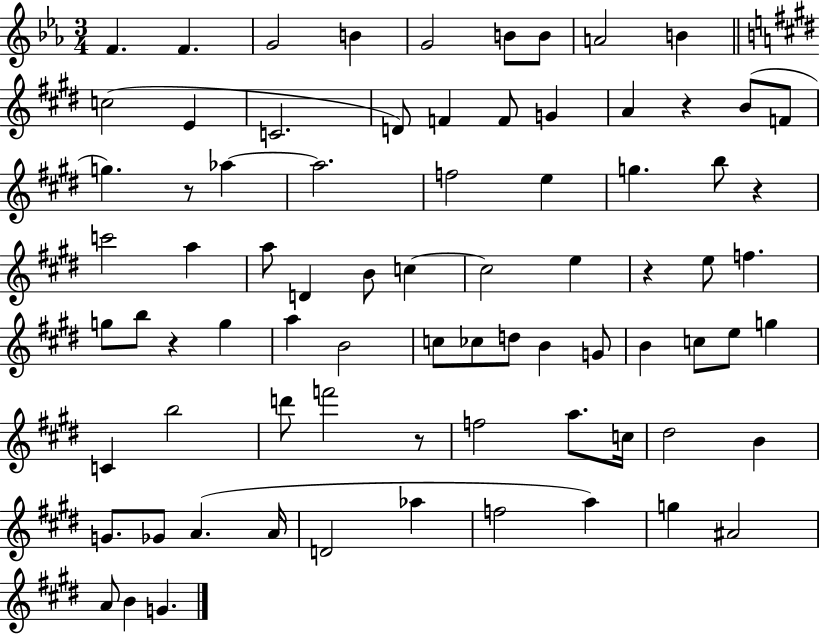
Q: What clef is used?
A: treble